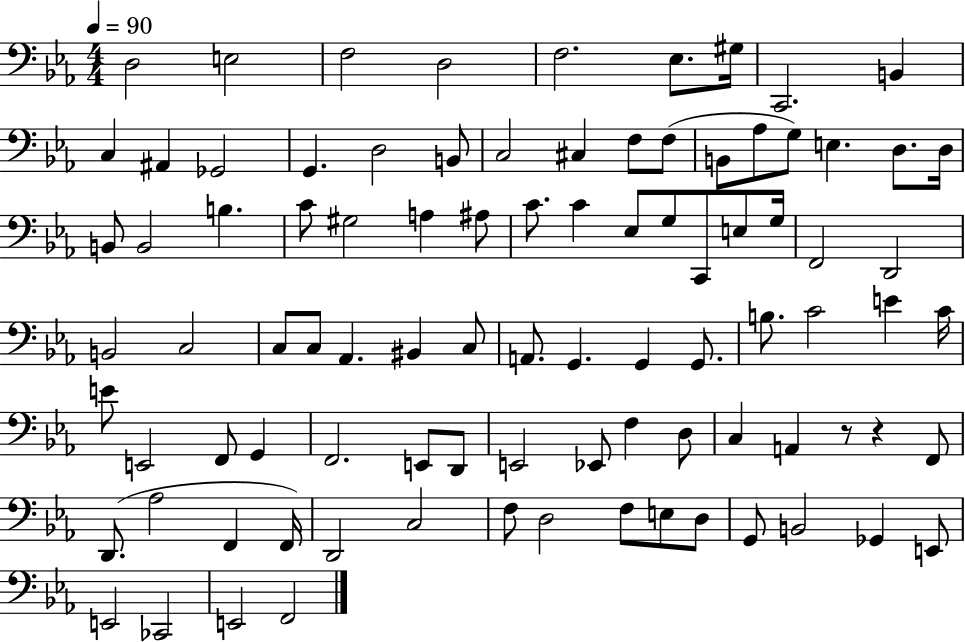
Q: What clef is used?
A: bass